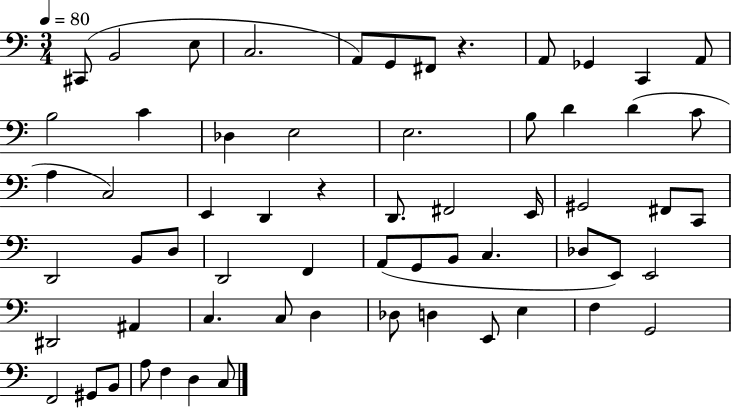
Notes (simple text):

C#2/e B2/h E3/e C3/h. A2/e G2/e F#2/e R/q. A2/e Gb2/q C2/q A2/e B3/h C4/q Db3/q E3/h E3/h. B3/e D4/q D4/q C4/e A3/q C3/h E2/q D2/q R/q D2/e. F#2/h E2/s G#2/h F#2/e C2/e D2/h B2/e D3/e D2/h F2/q A2/e G2/e B2/e C3/q. Db3/e E2/e E2/h D#2/h A#2/q C3/q. C3/e D3/q Db3/e D3/q E2/e E3/q F3/q G2/h F2/h G#2/e B2/e A3/e F3/q D3/q C3/e